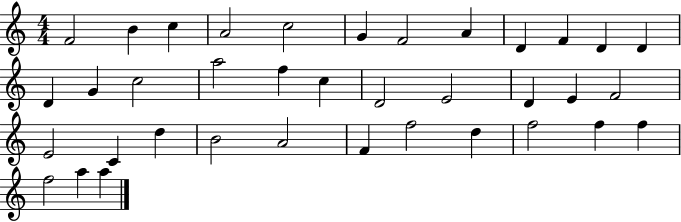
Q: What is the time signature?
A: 4/4